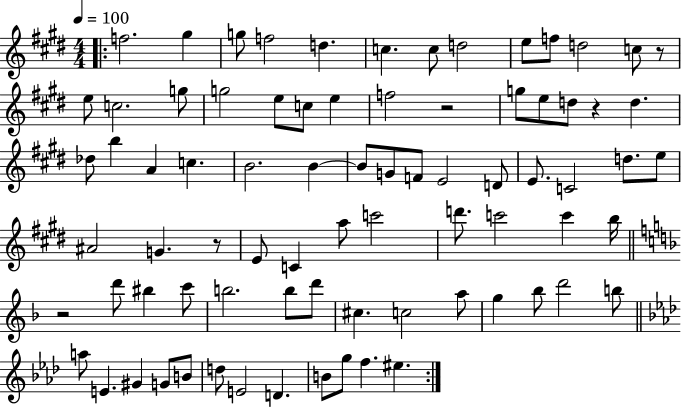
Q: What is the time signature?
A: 4/4